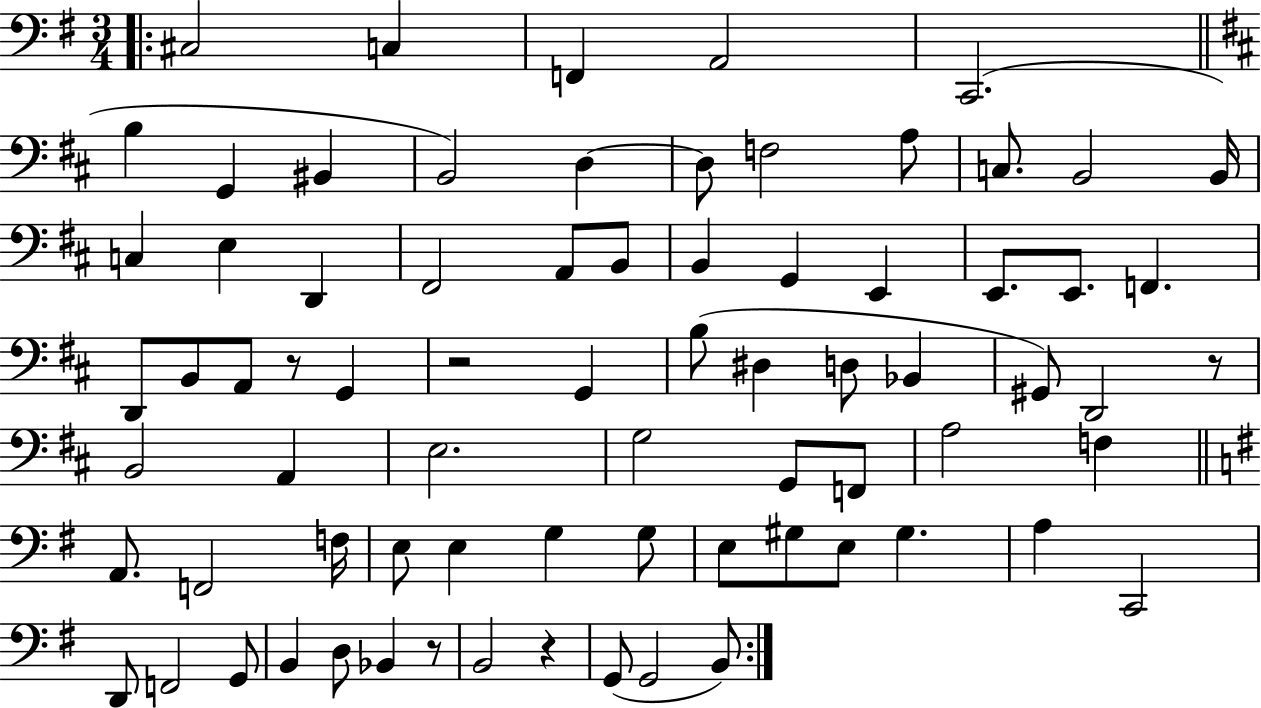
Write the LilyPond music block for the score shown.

{
  \clef bass
  \numericTimeSignature
  \time 3/4
  \key g \major
  \repeat volta 2 { \bar ".|:" cis2 c4 | f,4 a,2 | c,2.( | \bar "||" \break \key d \major b4 g,4 bis,4 | b,2) d4~ | d8 f2 a8 | c8. b,2 b,16 | \break c4 e4 d,4 | fis,2 a,8 b,8 | b,4 g,4 e,4 | e,8. e,8. f,4. | \break d,8 b,8 a,8 r8 g,4 | r2 g,4 | b8( dis4 d8 bes,4 | gis,8) d,2 r8 | \break b,2 a,4 | e2. | g2 g,8 f,8 | a2 f4 | \break \bar "||" \break \key g \major a,8. f,2 f16 | e8 e4 g4 g8 | e8 gis8 e8 gis4. | a4 c,2 | \break d,8 f,2 g,8 | b,4 d8 bes,4 r8 | b,2 r4 | g,8( g,2 b,8) | \break }
}